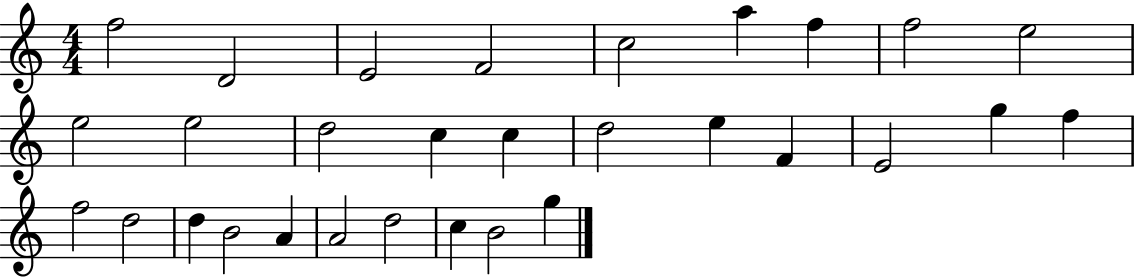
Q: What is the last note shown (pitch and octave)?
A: G5